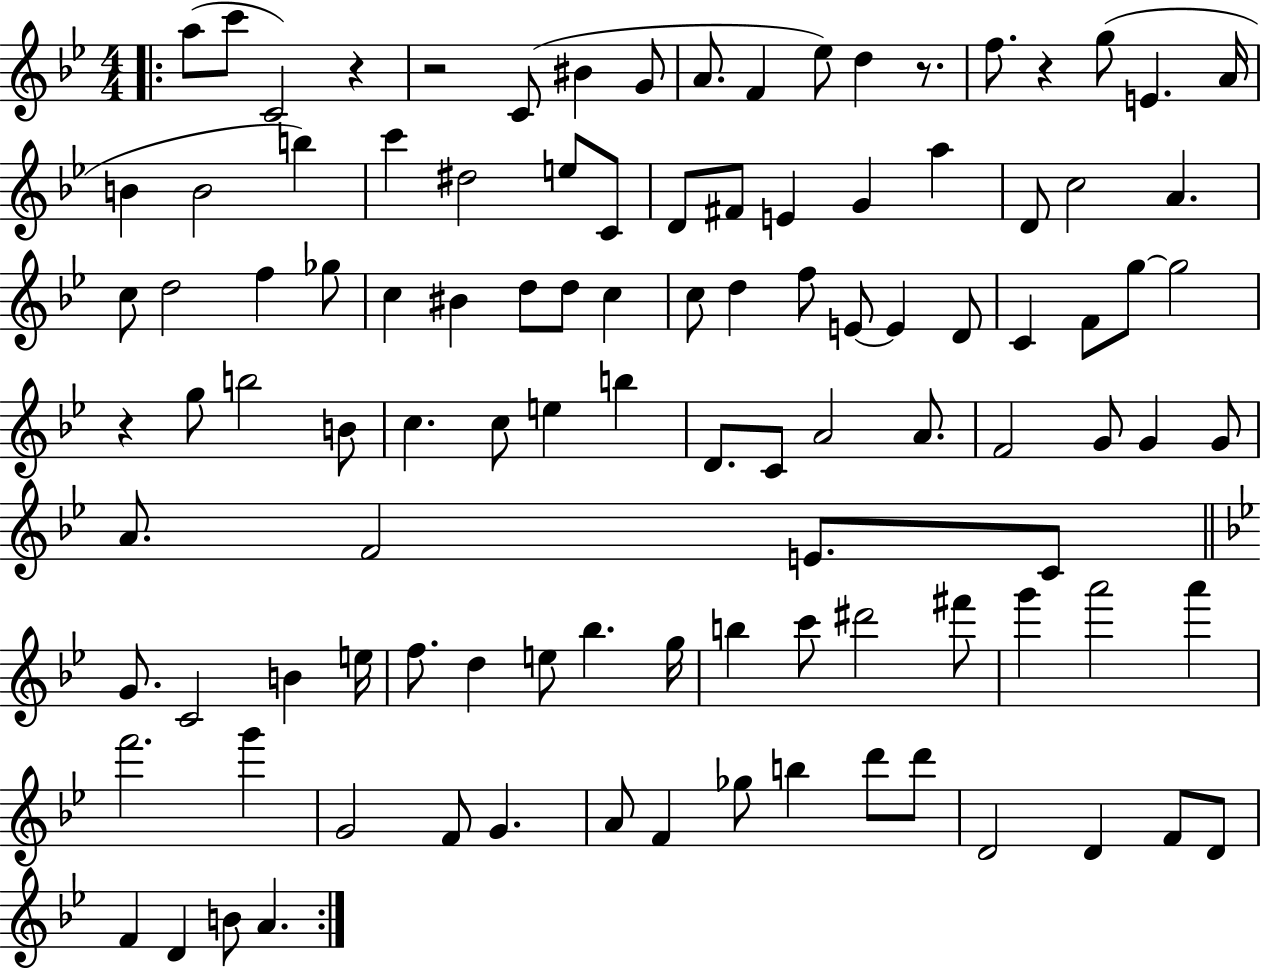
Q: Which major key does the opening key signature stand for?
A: Bb major